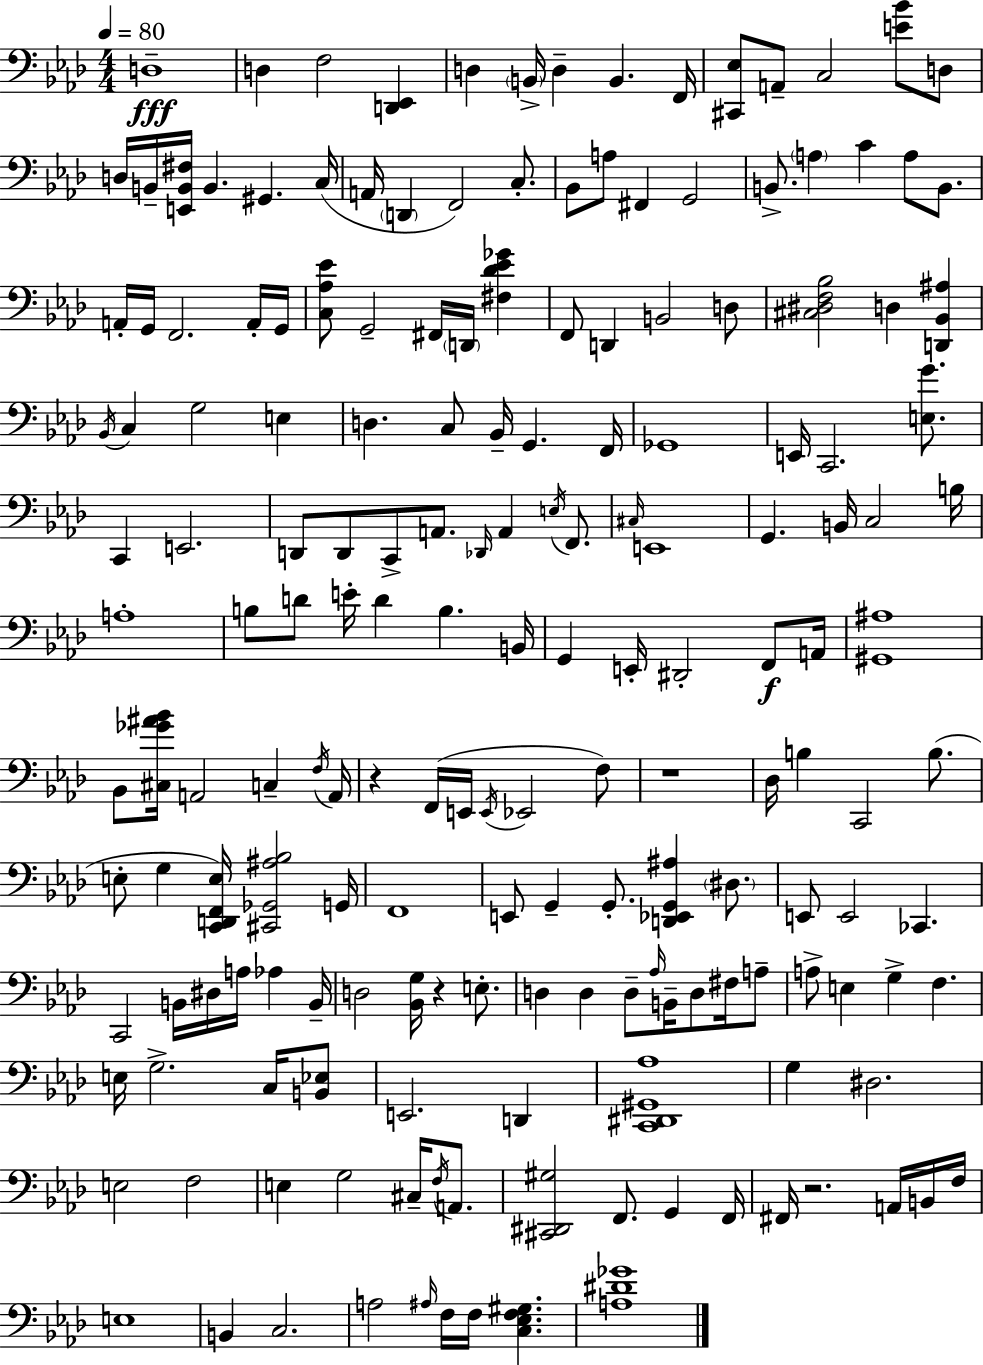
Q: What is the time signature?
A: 4/4